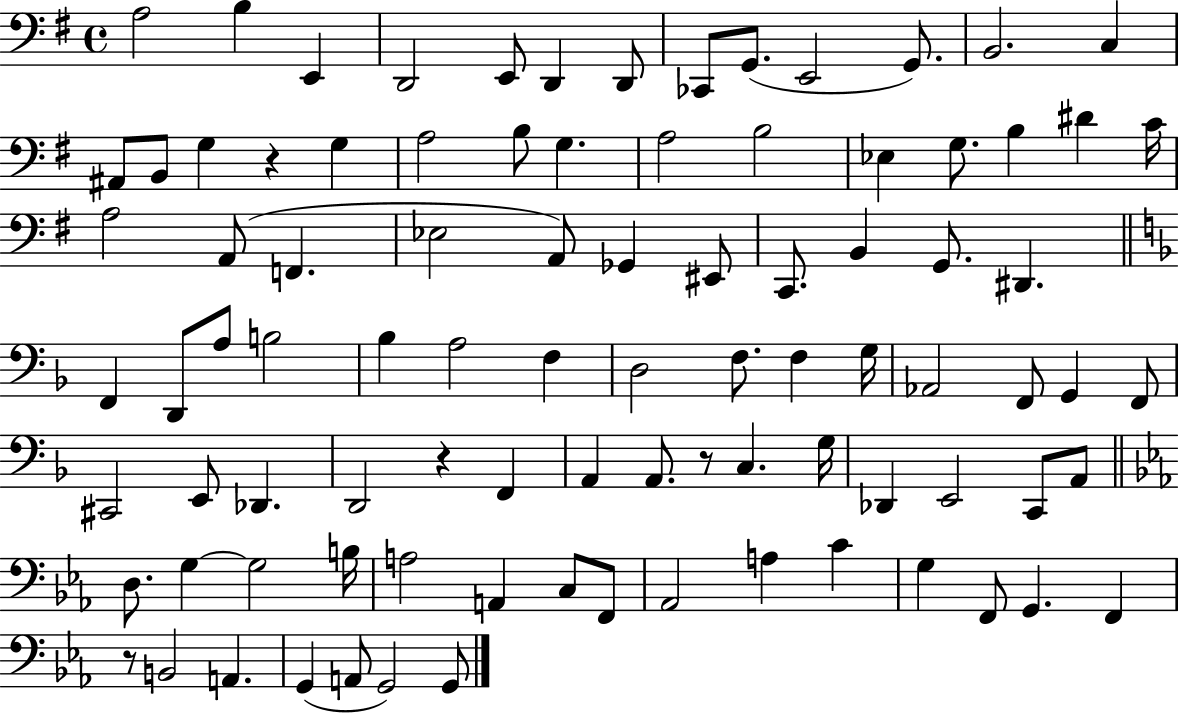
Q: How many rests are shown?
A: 4